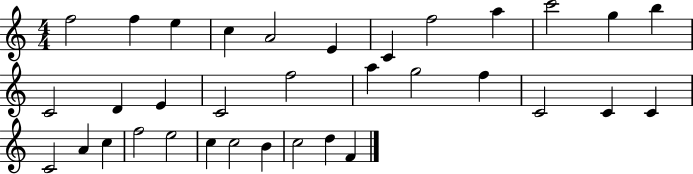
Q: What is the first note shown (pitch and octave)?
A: F5